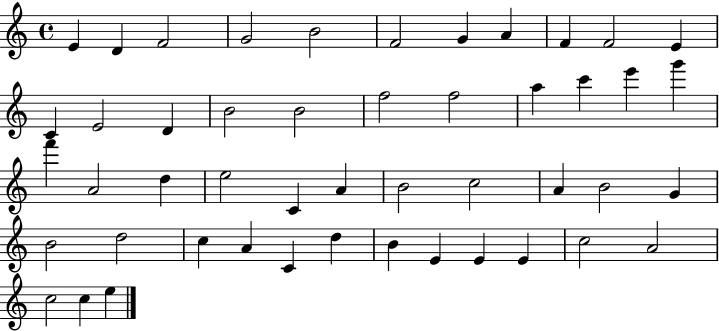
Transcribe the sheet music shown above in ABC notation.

X:1
T:
M:C
L:1/8
K:C
E2 D2 F4 | G4 B4 | F4 G2 A2 | F2 F4 E2 |
C2 E4 D2 | B4 B4 | f4 f4 | a2 c'2 e'2 g'2 |
f'2 A4 d2 | e4 C2 A2 | B4 c4 | A2 B4 G2 |
B4 d4 | c2 A2 C2 d2 | B2 E2 E2 E2 | c4 A4 |
c4 c2 e2 |]